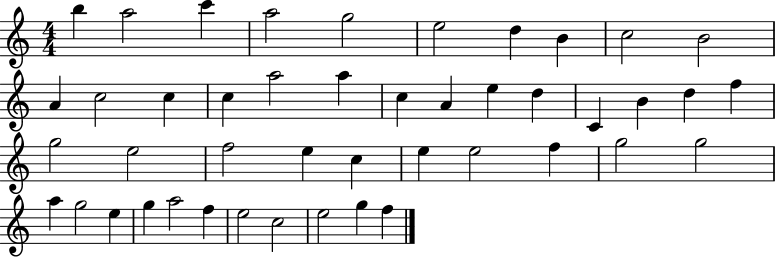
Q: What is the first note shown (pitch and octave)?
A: B5